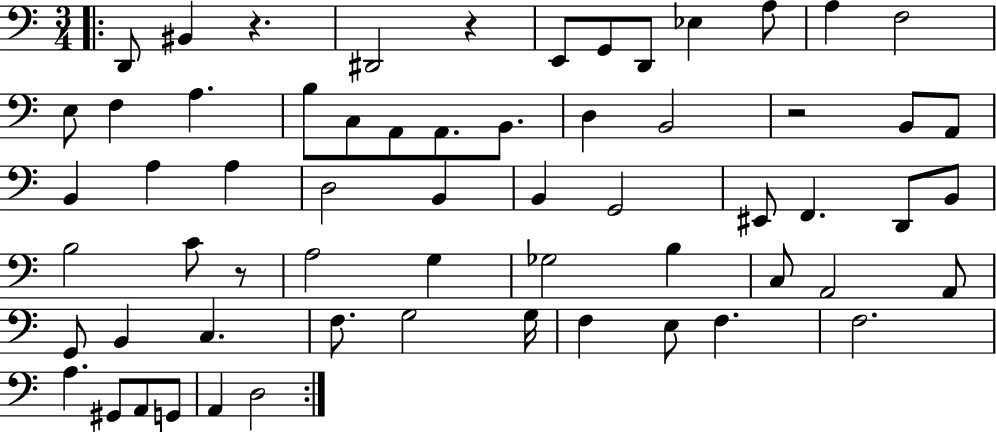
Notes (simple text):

D2/e B#2/q R/q. D#2/h R/q E2/e G2/e D2/e Eb3/q A3/e A3/q F3/h E3/e F3/q A3/q. B3/e C3/e A2/e A2/e. B2/e. D3/q B2/h R/h B2/e A2/e B2/q A3/q A3/q D3/h B2/q B2/q G2/h E#2/e F2/q. D2/e B2/e B3/h C4/e R/e A3/h G3/q Gb3/h B3/q C3/e A2/h A2/e G2/e B2/q C3/q. F3/e. G3/h G3/s F3/q E3/e F3/q. F3/h. A3/q. G#2/e A2/e G2/e A2/q D3/h